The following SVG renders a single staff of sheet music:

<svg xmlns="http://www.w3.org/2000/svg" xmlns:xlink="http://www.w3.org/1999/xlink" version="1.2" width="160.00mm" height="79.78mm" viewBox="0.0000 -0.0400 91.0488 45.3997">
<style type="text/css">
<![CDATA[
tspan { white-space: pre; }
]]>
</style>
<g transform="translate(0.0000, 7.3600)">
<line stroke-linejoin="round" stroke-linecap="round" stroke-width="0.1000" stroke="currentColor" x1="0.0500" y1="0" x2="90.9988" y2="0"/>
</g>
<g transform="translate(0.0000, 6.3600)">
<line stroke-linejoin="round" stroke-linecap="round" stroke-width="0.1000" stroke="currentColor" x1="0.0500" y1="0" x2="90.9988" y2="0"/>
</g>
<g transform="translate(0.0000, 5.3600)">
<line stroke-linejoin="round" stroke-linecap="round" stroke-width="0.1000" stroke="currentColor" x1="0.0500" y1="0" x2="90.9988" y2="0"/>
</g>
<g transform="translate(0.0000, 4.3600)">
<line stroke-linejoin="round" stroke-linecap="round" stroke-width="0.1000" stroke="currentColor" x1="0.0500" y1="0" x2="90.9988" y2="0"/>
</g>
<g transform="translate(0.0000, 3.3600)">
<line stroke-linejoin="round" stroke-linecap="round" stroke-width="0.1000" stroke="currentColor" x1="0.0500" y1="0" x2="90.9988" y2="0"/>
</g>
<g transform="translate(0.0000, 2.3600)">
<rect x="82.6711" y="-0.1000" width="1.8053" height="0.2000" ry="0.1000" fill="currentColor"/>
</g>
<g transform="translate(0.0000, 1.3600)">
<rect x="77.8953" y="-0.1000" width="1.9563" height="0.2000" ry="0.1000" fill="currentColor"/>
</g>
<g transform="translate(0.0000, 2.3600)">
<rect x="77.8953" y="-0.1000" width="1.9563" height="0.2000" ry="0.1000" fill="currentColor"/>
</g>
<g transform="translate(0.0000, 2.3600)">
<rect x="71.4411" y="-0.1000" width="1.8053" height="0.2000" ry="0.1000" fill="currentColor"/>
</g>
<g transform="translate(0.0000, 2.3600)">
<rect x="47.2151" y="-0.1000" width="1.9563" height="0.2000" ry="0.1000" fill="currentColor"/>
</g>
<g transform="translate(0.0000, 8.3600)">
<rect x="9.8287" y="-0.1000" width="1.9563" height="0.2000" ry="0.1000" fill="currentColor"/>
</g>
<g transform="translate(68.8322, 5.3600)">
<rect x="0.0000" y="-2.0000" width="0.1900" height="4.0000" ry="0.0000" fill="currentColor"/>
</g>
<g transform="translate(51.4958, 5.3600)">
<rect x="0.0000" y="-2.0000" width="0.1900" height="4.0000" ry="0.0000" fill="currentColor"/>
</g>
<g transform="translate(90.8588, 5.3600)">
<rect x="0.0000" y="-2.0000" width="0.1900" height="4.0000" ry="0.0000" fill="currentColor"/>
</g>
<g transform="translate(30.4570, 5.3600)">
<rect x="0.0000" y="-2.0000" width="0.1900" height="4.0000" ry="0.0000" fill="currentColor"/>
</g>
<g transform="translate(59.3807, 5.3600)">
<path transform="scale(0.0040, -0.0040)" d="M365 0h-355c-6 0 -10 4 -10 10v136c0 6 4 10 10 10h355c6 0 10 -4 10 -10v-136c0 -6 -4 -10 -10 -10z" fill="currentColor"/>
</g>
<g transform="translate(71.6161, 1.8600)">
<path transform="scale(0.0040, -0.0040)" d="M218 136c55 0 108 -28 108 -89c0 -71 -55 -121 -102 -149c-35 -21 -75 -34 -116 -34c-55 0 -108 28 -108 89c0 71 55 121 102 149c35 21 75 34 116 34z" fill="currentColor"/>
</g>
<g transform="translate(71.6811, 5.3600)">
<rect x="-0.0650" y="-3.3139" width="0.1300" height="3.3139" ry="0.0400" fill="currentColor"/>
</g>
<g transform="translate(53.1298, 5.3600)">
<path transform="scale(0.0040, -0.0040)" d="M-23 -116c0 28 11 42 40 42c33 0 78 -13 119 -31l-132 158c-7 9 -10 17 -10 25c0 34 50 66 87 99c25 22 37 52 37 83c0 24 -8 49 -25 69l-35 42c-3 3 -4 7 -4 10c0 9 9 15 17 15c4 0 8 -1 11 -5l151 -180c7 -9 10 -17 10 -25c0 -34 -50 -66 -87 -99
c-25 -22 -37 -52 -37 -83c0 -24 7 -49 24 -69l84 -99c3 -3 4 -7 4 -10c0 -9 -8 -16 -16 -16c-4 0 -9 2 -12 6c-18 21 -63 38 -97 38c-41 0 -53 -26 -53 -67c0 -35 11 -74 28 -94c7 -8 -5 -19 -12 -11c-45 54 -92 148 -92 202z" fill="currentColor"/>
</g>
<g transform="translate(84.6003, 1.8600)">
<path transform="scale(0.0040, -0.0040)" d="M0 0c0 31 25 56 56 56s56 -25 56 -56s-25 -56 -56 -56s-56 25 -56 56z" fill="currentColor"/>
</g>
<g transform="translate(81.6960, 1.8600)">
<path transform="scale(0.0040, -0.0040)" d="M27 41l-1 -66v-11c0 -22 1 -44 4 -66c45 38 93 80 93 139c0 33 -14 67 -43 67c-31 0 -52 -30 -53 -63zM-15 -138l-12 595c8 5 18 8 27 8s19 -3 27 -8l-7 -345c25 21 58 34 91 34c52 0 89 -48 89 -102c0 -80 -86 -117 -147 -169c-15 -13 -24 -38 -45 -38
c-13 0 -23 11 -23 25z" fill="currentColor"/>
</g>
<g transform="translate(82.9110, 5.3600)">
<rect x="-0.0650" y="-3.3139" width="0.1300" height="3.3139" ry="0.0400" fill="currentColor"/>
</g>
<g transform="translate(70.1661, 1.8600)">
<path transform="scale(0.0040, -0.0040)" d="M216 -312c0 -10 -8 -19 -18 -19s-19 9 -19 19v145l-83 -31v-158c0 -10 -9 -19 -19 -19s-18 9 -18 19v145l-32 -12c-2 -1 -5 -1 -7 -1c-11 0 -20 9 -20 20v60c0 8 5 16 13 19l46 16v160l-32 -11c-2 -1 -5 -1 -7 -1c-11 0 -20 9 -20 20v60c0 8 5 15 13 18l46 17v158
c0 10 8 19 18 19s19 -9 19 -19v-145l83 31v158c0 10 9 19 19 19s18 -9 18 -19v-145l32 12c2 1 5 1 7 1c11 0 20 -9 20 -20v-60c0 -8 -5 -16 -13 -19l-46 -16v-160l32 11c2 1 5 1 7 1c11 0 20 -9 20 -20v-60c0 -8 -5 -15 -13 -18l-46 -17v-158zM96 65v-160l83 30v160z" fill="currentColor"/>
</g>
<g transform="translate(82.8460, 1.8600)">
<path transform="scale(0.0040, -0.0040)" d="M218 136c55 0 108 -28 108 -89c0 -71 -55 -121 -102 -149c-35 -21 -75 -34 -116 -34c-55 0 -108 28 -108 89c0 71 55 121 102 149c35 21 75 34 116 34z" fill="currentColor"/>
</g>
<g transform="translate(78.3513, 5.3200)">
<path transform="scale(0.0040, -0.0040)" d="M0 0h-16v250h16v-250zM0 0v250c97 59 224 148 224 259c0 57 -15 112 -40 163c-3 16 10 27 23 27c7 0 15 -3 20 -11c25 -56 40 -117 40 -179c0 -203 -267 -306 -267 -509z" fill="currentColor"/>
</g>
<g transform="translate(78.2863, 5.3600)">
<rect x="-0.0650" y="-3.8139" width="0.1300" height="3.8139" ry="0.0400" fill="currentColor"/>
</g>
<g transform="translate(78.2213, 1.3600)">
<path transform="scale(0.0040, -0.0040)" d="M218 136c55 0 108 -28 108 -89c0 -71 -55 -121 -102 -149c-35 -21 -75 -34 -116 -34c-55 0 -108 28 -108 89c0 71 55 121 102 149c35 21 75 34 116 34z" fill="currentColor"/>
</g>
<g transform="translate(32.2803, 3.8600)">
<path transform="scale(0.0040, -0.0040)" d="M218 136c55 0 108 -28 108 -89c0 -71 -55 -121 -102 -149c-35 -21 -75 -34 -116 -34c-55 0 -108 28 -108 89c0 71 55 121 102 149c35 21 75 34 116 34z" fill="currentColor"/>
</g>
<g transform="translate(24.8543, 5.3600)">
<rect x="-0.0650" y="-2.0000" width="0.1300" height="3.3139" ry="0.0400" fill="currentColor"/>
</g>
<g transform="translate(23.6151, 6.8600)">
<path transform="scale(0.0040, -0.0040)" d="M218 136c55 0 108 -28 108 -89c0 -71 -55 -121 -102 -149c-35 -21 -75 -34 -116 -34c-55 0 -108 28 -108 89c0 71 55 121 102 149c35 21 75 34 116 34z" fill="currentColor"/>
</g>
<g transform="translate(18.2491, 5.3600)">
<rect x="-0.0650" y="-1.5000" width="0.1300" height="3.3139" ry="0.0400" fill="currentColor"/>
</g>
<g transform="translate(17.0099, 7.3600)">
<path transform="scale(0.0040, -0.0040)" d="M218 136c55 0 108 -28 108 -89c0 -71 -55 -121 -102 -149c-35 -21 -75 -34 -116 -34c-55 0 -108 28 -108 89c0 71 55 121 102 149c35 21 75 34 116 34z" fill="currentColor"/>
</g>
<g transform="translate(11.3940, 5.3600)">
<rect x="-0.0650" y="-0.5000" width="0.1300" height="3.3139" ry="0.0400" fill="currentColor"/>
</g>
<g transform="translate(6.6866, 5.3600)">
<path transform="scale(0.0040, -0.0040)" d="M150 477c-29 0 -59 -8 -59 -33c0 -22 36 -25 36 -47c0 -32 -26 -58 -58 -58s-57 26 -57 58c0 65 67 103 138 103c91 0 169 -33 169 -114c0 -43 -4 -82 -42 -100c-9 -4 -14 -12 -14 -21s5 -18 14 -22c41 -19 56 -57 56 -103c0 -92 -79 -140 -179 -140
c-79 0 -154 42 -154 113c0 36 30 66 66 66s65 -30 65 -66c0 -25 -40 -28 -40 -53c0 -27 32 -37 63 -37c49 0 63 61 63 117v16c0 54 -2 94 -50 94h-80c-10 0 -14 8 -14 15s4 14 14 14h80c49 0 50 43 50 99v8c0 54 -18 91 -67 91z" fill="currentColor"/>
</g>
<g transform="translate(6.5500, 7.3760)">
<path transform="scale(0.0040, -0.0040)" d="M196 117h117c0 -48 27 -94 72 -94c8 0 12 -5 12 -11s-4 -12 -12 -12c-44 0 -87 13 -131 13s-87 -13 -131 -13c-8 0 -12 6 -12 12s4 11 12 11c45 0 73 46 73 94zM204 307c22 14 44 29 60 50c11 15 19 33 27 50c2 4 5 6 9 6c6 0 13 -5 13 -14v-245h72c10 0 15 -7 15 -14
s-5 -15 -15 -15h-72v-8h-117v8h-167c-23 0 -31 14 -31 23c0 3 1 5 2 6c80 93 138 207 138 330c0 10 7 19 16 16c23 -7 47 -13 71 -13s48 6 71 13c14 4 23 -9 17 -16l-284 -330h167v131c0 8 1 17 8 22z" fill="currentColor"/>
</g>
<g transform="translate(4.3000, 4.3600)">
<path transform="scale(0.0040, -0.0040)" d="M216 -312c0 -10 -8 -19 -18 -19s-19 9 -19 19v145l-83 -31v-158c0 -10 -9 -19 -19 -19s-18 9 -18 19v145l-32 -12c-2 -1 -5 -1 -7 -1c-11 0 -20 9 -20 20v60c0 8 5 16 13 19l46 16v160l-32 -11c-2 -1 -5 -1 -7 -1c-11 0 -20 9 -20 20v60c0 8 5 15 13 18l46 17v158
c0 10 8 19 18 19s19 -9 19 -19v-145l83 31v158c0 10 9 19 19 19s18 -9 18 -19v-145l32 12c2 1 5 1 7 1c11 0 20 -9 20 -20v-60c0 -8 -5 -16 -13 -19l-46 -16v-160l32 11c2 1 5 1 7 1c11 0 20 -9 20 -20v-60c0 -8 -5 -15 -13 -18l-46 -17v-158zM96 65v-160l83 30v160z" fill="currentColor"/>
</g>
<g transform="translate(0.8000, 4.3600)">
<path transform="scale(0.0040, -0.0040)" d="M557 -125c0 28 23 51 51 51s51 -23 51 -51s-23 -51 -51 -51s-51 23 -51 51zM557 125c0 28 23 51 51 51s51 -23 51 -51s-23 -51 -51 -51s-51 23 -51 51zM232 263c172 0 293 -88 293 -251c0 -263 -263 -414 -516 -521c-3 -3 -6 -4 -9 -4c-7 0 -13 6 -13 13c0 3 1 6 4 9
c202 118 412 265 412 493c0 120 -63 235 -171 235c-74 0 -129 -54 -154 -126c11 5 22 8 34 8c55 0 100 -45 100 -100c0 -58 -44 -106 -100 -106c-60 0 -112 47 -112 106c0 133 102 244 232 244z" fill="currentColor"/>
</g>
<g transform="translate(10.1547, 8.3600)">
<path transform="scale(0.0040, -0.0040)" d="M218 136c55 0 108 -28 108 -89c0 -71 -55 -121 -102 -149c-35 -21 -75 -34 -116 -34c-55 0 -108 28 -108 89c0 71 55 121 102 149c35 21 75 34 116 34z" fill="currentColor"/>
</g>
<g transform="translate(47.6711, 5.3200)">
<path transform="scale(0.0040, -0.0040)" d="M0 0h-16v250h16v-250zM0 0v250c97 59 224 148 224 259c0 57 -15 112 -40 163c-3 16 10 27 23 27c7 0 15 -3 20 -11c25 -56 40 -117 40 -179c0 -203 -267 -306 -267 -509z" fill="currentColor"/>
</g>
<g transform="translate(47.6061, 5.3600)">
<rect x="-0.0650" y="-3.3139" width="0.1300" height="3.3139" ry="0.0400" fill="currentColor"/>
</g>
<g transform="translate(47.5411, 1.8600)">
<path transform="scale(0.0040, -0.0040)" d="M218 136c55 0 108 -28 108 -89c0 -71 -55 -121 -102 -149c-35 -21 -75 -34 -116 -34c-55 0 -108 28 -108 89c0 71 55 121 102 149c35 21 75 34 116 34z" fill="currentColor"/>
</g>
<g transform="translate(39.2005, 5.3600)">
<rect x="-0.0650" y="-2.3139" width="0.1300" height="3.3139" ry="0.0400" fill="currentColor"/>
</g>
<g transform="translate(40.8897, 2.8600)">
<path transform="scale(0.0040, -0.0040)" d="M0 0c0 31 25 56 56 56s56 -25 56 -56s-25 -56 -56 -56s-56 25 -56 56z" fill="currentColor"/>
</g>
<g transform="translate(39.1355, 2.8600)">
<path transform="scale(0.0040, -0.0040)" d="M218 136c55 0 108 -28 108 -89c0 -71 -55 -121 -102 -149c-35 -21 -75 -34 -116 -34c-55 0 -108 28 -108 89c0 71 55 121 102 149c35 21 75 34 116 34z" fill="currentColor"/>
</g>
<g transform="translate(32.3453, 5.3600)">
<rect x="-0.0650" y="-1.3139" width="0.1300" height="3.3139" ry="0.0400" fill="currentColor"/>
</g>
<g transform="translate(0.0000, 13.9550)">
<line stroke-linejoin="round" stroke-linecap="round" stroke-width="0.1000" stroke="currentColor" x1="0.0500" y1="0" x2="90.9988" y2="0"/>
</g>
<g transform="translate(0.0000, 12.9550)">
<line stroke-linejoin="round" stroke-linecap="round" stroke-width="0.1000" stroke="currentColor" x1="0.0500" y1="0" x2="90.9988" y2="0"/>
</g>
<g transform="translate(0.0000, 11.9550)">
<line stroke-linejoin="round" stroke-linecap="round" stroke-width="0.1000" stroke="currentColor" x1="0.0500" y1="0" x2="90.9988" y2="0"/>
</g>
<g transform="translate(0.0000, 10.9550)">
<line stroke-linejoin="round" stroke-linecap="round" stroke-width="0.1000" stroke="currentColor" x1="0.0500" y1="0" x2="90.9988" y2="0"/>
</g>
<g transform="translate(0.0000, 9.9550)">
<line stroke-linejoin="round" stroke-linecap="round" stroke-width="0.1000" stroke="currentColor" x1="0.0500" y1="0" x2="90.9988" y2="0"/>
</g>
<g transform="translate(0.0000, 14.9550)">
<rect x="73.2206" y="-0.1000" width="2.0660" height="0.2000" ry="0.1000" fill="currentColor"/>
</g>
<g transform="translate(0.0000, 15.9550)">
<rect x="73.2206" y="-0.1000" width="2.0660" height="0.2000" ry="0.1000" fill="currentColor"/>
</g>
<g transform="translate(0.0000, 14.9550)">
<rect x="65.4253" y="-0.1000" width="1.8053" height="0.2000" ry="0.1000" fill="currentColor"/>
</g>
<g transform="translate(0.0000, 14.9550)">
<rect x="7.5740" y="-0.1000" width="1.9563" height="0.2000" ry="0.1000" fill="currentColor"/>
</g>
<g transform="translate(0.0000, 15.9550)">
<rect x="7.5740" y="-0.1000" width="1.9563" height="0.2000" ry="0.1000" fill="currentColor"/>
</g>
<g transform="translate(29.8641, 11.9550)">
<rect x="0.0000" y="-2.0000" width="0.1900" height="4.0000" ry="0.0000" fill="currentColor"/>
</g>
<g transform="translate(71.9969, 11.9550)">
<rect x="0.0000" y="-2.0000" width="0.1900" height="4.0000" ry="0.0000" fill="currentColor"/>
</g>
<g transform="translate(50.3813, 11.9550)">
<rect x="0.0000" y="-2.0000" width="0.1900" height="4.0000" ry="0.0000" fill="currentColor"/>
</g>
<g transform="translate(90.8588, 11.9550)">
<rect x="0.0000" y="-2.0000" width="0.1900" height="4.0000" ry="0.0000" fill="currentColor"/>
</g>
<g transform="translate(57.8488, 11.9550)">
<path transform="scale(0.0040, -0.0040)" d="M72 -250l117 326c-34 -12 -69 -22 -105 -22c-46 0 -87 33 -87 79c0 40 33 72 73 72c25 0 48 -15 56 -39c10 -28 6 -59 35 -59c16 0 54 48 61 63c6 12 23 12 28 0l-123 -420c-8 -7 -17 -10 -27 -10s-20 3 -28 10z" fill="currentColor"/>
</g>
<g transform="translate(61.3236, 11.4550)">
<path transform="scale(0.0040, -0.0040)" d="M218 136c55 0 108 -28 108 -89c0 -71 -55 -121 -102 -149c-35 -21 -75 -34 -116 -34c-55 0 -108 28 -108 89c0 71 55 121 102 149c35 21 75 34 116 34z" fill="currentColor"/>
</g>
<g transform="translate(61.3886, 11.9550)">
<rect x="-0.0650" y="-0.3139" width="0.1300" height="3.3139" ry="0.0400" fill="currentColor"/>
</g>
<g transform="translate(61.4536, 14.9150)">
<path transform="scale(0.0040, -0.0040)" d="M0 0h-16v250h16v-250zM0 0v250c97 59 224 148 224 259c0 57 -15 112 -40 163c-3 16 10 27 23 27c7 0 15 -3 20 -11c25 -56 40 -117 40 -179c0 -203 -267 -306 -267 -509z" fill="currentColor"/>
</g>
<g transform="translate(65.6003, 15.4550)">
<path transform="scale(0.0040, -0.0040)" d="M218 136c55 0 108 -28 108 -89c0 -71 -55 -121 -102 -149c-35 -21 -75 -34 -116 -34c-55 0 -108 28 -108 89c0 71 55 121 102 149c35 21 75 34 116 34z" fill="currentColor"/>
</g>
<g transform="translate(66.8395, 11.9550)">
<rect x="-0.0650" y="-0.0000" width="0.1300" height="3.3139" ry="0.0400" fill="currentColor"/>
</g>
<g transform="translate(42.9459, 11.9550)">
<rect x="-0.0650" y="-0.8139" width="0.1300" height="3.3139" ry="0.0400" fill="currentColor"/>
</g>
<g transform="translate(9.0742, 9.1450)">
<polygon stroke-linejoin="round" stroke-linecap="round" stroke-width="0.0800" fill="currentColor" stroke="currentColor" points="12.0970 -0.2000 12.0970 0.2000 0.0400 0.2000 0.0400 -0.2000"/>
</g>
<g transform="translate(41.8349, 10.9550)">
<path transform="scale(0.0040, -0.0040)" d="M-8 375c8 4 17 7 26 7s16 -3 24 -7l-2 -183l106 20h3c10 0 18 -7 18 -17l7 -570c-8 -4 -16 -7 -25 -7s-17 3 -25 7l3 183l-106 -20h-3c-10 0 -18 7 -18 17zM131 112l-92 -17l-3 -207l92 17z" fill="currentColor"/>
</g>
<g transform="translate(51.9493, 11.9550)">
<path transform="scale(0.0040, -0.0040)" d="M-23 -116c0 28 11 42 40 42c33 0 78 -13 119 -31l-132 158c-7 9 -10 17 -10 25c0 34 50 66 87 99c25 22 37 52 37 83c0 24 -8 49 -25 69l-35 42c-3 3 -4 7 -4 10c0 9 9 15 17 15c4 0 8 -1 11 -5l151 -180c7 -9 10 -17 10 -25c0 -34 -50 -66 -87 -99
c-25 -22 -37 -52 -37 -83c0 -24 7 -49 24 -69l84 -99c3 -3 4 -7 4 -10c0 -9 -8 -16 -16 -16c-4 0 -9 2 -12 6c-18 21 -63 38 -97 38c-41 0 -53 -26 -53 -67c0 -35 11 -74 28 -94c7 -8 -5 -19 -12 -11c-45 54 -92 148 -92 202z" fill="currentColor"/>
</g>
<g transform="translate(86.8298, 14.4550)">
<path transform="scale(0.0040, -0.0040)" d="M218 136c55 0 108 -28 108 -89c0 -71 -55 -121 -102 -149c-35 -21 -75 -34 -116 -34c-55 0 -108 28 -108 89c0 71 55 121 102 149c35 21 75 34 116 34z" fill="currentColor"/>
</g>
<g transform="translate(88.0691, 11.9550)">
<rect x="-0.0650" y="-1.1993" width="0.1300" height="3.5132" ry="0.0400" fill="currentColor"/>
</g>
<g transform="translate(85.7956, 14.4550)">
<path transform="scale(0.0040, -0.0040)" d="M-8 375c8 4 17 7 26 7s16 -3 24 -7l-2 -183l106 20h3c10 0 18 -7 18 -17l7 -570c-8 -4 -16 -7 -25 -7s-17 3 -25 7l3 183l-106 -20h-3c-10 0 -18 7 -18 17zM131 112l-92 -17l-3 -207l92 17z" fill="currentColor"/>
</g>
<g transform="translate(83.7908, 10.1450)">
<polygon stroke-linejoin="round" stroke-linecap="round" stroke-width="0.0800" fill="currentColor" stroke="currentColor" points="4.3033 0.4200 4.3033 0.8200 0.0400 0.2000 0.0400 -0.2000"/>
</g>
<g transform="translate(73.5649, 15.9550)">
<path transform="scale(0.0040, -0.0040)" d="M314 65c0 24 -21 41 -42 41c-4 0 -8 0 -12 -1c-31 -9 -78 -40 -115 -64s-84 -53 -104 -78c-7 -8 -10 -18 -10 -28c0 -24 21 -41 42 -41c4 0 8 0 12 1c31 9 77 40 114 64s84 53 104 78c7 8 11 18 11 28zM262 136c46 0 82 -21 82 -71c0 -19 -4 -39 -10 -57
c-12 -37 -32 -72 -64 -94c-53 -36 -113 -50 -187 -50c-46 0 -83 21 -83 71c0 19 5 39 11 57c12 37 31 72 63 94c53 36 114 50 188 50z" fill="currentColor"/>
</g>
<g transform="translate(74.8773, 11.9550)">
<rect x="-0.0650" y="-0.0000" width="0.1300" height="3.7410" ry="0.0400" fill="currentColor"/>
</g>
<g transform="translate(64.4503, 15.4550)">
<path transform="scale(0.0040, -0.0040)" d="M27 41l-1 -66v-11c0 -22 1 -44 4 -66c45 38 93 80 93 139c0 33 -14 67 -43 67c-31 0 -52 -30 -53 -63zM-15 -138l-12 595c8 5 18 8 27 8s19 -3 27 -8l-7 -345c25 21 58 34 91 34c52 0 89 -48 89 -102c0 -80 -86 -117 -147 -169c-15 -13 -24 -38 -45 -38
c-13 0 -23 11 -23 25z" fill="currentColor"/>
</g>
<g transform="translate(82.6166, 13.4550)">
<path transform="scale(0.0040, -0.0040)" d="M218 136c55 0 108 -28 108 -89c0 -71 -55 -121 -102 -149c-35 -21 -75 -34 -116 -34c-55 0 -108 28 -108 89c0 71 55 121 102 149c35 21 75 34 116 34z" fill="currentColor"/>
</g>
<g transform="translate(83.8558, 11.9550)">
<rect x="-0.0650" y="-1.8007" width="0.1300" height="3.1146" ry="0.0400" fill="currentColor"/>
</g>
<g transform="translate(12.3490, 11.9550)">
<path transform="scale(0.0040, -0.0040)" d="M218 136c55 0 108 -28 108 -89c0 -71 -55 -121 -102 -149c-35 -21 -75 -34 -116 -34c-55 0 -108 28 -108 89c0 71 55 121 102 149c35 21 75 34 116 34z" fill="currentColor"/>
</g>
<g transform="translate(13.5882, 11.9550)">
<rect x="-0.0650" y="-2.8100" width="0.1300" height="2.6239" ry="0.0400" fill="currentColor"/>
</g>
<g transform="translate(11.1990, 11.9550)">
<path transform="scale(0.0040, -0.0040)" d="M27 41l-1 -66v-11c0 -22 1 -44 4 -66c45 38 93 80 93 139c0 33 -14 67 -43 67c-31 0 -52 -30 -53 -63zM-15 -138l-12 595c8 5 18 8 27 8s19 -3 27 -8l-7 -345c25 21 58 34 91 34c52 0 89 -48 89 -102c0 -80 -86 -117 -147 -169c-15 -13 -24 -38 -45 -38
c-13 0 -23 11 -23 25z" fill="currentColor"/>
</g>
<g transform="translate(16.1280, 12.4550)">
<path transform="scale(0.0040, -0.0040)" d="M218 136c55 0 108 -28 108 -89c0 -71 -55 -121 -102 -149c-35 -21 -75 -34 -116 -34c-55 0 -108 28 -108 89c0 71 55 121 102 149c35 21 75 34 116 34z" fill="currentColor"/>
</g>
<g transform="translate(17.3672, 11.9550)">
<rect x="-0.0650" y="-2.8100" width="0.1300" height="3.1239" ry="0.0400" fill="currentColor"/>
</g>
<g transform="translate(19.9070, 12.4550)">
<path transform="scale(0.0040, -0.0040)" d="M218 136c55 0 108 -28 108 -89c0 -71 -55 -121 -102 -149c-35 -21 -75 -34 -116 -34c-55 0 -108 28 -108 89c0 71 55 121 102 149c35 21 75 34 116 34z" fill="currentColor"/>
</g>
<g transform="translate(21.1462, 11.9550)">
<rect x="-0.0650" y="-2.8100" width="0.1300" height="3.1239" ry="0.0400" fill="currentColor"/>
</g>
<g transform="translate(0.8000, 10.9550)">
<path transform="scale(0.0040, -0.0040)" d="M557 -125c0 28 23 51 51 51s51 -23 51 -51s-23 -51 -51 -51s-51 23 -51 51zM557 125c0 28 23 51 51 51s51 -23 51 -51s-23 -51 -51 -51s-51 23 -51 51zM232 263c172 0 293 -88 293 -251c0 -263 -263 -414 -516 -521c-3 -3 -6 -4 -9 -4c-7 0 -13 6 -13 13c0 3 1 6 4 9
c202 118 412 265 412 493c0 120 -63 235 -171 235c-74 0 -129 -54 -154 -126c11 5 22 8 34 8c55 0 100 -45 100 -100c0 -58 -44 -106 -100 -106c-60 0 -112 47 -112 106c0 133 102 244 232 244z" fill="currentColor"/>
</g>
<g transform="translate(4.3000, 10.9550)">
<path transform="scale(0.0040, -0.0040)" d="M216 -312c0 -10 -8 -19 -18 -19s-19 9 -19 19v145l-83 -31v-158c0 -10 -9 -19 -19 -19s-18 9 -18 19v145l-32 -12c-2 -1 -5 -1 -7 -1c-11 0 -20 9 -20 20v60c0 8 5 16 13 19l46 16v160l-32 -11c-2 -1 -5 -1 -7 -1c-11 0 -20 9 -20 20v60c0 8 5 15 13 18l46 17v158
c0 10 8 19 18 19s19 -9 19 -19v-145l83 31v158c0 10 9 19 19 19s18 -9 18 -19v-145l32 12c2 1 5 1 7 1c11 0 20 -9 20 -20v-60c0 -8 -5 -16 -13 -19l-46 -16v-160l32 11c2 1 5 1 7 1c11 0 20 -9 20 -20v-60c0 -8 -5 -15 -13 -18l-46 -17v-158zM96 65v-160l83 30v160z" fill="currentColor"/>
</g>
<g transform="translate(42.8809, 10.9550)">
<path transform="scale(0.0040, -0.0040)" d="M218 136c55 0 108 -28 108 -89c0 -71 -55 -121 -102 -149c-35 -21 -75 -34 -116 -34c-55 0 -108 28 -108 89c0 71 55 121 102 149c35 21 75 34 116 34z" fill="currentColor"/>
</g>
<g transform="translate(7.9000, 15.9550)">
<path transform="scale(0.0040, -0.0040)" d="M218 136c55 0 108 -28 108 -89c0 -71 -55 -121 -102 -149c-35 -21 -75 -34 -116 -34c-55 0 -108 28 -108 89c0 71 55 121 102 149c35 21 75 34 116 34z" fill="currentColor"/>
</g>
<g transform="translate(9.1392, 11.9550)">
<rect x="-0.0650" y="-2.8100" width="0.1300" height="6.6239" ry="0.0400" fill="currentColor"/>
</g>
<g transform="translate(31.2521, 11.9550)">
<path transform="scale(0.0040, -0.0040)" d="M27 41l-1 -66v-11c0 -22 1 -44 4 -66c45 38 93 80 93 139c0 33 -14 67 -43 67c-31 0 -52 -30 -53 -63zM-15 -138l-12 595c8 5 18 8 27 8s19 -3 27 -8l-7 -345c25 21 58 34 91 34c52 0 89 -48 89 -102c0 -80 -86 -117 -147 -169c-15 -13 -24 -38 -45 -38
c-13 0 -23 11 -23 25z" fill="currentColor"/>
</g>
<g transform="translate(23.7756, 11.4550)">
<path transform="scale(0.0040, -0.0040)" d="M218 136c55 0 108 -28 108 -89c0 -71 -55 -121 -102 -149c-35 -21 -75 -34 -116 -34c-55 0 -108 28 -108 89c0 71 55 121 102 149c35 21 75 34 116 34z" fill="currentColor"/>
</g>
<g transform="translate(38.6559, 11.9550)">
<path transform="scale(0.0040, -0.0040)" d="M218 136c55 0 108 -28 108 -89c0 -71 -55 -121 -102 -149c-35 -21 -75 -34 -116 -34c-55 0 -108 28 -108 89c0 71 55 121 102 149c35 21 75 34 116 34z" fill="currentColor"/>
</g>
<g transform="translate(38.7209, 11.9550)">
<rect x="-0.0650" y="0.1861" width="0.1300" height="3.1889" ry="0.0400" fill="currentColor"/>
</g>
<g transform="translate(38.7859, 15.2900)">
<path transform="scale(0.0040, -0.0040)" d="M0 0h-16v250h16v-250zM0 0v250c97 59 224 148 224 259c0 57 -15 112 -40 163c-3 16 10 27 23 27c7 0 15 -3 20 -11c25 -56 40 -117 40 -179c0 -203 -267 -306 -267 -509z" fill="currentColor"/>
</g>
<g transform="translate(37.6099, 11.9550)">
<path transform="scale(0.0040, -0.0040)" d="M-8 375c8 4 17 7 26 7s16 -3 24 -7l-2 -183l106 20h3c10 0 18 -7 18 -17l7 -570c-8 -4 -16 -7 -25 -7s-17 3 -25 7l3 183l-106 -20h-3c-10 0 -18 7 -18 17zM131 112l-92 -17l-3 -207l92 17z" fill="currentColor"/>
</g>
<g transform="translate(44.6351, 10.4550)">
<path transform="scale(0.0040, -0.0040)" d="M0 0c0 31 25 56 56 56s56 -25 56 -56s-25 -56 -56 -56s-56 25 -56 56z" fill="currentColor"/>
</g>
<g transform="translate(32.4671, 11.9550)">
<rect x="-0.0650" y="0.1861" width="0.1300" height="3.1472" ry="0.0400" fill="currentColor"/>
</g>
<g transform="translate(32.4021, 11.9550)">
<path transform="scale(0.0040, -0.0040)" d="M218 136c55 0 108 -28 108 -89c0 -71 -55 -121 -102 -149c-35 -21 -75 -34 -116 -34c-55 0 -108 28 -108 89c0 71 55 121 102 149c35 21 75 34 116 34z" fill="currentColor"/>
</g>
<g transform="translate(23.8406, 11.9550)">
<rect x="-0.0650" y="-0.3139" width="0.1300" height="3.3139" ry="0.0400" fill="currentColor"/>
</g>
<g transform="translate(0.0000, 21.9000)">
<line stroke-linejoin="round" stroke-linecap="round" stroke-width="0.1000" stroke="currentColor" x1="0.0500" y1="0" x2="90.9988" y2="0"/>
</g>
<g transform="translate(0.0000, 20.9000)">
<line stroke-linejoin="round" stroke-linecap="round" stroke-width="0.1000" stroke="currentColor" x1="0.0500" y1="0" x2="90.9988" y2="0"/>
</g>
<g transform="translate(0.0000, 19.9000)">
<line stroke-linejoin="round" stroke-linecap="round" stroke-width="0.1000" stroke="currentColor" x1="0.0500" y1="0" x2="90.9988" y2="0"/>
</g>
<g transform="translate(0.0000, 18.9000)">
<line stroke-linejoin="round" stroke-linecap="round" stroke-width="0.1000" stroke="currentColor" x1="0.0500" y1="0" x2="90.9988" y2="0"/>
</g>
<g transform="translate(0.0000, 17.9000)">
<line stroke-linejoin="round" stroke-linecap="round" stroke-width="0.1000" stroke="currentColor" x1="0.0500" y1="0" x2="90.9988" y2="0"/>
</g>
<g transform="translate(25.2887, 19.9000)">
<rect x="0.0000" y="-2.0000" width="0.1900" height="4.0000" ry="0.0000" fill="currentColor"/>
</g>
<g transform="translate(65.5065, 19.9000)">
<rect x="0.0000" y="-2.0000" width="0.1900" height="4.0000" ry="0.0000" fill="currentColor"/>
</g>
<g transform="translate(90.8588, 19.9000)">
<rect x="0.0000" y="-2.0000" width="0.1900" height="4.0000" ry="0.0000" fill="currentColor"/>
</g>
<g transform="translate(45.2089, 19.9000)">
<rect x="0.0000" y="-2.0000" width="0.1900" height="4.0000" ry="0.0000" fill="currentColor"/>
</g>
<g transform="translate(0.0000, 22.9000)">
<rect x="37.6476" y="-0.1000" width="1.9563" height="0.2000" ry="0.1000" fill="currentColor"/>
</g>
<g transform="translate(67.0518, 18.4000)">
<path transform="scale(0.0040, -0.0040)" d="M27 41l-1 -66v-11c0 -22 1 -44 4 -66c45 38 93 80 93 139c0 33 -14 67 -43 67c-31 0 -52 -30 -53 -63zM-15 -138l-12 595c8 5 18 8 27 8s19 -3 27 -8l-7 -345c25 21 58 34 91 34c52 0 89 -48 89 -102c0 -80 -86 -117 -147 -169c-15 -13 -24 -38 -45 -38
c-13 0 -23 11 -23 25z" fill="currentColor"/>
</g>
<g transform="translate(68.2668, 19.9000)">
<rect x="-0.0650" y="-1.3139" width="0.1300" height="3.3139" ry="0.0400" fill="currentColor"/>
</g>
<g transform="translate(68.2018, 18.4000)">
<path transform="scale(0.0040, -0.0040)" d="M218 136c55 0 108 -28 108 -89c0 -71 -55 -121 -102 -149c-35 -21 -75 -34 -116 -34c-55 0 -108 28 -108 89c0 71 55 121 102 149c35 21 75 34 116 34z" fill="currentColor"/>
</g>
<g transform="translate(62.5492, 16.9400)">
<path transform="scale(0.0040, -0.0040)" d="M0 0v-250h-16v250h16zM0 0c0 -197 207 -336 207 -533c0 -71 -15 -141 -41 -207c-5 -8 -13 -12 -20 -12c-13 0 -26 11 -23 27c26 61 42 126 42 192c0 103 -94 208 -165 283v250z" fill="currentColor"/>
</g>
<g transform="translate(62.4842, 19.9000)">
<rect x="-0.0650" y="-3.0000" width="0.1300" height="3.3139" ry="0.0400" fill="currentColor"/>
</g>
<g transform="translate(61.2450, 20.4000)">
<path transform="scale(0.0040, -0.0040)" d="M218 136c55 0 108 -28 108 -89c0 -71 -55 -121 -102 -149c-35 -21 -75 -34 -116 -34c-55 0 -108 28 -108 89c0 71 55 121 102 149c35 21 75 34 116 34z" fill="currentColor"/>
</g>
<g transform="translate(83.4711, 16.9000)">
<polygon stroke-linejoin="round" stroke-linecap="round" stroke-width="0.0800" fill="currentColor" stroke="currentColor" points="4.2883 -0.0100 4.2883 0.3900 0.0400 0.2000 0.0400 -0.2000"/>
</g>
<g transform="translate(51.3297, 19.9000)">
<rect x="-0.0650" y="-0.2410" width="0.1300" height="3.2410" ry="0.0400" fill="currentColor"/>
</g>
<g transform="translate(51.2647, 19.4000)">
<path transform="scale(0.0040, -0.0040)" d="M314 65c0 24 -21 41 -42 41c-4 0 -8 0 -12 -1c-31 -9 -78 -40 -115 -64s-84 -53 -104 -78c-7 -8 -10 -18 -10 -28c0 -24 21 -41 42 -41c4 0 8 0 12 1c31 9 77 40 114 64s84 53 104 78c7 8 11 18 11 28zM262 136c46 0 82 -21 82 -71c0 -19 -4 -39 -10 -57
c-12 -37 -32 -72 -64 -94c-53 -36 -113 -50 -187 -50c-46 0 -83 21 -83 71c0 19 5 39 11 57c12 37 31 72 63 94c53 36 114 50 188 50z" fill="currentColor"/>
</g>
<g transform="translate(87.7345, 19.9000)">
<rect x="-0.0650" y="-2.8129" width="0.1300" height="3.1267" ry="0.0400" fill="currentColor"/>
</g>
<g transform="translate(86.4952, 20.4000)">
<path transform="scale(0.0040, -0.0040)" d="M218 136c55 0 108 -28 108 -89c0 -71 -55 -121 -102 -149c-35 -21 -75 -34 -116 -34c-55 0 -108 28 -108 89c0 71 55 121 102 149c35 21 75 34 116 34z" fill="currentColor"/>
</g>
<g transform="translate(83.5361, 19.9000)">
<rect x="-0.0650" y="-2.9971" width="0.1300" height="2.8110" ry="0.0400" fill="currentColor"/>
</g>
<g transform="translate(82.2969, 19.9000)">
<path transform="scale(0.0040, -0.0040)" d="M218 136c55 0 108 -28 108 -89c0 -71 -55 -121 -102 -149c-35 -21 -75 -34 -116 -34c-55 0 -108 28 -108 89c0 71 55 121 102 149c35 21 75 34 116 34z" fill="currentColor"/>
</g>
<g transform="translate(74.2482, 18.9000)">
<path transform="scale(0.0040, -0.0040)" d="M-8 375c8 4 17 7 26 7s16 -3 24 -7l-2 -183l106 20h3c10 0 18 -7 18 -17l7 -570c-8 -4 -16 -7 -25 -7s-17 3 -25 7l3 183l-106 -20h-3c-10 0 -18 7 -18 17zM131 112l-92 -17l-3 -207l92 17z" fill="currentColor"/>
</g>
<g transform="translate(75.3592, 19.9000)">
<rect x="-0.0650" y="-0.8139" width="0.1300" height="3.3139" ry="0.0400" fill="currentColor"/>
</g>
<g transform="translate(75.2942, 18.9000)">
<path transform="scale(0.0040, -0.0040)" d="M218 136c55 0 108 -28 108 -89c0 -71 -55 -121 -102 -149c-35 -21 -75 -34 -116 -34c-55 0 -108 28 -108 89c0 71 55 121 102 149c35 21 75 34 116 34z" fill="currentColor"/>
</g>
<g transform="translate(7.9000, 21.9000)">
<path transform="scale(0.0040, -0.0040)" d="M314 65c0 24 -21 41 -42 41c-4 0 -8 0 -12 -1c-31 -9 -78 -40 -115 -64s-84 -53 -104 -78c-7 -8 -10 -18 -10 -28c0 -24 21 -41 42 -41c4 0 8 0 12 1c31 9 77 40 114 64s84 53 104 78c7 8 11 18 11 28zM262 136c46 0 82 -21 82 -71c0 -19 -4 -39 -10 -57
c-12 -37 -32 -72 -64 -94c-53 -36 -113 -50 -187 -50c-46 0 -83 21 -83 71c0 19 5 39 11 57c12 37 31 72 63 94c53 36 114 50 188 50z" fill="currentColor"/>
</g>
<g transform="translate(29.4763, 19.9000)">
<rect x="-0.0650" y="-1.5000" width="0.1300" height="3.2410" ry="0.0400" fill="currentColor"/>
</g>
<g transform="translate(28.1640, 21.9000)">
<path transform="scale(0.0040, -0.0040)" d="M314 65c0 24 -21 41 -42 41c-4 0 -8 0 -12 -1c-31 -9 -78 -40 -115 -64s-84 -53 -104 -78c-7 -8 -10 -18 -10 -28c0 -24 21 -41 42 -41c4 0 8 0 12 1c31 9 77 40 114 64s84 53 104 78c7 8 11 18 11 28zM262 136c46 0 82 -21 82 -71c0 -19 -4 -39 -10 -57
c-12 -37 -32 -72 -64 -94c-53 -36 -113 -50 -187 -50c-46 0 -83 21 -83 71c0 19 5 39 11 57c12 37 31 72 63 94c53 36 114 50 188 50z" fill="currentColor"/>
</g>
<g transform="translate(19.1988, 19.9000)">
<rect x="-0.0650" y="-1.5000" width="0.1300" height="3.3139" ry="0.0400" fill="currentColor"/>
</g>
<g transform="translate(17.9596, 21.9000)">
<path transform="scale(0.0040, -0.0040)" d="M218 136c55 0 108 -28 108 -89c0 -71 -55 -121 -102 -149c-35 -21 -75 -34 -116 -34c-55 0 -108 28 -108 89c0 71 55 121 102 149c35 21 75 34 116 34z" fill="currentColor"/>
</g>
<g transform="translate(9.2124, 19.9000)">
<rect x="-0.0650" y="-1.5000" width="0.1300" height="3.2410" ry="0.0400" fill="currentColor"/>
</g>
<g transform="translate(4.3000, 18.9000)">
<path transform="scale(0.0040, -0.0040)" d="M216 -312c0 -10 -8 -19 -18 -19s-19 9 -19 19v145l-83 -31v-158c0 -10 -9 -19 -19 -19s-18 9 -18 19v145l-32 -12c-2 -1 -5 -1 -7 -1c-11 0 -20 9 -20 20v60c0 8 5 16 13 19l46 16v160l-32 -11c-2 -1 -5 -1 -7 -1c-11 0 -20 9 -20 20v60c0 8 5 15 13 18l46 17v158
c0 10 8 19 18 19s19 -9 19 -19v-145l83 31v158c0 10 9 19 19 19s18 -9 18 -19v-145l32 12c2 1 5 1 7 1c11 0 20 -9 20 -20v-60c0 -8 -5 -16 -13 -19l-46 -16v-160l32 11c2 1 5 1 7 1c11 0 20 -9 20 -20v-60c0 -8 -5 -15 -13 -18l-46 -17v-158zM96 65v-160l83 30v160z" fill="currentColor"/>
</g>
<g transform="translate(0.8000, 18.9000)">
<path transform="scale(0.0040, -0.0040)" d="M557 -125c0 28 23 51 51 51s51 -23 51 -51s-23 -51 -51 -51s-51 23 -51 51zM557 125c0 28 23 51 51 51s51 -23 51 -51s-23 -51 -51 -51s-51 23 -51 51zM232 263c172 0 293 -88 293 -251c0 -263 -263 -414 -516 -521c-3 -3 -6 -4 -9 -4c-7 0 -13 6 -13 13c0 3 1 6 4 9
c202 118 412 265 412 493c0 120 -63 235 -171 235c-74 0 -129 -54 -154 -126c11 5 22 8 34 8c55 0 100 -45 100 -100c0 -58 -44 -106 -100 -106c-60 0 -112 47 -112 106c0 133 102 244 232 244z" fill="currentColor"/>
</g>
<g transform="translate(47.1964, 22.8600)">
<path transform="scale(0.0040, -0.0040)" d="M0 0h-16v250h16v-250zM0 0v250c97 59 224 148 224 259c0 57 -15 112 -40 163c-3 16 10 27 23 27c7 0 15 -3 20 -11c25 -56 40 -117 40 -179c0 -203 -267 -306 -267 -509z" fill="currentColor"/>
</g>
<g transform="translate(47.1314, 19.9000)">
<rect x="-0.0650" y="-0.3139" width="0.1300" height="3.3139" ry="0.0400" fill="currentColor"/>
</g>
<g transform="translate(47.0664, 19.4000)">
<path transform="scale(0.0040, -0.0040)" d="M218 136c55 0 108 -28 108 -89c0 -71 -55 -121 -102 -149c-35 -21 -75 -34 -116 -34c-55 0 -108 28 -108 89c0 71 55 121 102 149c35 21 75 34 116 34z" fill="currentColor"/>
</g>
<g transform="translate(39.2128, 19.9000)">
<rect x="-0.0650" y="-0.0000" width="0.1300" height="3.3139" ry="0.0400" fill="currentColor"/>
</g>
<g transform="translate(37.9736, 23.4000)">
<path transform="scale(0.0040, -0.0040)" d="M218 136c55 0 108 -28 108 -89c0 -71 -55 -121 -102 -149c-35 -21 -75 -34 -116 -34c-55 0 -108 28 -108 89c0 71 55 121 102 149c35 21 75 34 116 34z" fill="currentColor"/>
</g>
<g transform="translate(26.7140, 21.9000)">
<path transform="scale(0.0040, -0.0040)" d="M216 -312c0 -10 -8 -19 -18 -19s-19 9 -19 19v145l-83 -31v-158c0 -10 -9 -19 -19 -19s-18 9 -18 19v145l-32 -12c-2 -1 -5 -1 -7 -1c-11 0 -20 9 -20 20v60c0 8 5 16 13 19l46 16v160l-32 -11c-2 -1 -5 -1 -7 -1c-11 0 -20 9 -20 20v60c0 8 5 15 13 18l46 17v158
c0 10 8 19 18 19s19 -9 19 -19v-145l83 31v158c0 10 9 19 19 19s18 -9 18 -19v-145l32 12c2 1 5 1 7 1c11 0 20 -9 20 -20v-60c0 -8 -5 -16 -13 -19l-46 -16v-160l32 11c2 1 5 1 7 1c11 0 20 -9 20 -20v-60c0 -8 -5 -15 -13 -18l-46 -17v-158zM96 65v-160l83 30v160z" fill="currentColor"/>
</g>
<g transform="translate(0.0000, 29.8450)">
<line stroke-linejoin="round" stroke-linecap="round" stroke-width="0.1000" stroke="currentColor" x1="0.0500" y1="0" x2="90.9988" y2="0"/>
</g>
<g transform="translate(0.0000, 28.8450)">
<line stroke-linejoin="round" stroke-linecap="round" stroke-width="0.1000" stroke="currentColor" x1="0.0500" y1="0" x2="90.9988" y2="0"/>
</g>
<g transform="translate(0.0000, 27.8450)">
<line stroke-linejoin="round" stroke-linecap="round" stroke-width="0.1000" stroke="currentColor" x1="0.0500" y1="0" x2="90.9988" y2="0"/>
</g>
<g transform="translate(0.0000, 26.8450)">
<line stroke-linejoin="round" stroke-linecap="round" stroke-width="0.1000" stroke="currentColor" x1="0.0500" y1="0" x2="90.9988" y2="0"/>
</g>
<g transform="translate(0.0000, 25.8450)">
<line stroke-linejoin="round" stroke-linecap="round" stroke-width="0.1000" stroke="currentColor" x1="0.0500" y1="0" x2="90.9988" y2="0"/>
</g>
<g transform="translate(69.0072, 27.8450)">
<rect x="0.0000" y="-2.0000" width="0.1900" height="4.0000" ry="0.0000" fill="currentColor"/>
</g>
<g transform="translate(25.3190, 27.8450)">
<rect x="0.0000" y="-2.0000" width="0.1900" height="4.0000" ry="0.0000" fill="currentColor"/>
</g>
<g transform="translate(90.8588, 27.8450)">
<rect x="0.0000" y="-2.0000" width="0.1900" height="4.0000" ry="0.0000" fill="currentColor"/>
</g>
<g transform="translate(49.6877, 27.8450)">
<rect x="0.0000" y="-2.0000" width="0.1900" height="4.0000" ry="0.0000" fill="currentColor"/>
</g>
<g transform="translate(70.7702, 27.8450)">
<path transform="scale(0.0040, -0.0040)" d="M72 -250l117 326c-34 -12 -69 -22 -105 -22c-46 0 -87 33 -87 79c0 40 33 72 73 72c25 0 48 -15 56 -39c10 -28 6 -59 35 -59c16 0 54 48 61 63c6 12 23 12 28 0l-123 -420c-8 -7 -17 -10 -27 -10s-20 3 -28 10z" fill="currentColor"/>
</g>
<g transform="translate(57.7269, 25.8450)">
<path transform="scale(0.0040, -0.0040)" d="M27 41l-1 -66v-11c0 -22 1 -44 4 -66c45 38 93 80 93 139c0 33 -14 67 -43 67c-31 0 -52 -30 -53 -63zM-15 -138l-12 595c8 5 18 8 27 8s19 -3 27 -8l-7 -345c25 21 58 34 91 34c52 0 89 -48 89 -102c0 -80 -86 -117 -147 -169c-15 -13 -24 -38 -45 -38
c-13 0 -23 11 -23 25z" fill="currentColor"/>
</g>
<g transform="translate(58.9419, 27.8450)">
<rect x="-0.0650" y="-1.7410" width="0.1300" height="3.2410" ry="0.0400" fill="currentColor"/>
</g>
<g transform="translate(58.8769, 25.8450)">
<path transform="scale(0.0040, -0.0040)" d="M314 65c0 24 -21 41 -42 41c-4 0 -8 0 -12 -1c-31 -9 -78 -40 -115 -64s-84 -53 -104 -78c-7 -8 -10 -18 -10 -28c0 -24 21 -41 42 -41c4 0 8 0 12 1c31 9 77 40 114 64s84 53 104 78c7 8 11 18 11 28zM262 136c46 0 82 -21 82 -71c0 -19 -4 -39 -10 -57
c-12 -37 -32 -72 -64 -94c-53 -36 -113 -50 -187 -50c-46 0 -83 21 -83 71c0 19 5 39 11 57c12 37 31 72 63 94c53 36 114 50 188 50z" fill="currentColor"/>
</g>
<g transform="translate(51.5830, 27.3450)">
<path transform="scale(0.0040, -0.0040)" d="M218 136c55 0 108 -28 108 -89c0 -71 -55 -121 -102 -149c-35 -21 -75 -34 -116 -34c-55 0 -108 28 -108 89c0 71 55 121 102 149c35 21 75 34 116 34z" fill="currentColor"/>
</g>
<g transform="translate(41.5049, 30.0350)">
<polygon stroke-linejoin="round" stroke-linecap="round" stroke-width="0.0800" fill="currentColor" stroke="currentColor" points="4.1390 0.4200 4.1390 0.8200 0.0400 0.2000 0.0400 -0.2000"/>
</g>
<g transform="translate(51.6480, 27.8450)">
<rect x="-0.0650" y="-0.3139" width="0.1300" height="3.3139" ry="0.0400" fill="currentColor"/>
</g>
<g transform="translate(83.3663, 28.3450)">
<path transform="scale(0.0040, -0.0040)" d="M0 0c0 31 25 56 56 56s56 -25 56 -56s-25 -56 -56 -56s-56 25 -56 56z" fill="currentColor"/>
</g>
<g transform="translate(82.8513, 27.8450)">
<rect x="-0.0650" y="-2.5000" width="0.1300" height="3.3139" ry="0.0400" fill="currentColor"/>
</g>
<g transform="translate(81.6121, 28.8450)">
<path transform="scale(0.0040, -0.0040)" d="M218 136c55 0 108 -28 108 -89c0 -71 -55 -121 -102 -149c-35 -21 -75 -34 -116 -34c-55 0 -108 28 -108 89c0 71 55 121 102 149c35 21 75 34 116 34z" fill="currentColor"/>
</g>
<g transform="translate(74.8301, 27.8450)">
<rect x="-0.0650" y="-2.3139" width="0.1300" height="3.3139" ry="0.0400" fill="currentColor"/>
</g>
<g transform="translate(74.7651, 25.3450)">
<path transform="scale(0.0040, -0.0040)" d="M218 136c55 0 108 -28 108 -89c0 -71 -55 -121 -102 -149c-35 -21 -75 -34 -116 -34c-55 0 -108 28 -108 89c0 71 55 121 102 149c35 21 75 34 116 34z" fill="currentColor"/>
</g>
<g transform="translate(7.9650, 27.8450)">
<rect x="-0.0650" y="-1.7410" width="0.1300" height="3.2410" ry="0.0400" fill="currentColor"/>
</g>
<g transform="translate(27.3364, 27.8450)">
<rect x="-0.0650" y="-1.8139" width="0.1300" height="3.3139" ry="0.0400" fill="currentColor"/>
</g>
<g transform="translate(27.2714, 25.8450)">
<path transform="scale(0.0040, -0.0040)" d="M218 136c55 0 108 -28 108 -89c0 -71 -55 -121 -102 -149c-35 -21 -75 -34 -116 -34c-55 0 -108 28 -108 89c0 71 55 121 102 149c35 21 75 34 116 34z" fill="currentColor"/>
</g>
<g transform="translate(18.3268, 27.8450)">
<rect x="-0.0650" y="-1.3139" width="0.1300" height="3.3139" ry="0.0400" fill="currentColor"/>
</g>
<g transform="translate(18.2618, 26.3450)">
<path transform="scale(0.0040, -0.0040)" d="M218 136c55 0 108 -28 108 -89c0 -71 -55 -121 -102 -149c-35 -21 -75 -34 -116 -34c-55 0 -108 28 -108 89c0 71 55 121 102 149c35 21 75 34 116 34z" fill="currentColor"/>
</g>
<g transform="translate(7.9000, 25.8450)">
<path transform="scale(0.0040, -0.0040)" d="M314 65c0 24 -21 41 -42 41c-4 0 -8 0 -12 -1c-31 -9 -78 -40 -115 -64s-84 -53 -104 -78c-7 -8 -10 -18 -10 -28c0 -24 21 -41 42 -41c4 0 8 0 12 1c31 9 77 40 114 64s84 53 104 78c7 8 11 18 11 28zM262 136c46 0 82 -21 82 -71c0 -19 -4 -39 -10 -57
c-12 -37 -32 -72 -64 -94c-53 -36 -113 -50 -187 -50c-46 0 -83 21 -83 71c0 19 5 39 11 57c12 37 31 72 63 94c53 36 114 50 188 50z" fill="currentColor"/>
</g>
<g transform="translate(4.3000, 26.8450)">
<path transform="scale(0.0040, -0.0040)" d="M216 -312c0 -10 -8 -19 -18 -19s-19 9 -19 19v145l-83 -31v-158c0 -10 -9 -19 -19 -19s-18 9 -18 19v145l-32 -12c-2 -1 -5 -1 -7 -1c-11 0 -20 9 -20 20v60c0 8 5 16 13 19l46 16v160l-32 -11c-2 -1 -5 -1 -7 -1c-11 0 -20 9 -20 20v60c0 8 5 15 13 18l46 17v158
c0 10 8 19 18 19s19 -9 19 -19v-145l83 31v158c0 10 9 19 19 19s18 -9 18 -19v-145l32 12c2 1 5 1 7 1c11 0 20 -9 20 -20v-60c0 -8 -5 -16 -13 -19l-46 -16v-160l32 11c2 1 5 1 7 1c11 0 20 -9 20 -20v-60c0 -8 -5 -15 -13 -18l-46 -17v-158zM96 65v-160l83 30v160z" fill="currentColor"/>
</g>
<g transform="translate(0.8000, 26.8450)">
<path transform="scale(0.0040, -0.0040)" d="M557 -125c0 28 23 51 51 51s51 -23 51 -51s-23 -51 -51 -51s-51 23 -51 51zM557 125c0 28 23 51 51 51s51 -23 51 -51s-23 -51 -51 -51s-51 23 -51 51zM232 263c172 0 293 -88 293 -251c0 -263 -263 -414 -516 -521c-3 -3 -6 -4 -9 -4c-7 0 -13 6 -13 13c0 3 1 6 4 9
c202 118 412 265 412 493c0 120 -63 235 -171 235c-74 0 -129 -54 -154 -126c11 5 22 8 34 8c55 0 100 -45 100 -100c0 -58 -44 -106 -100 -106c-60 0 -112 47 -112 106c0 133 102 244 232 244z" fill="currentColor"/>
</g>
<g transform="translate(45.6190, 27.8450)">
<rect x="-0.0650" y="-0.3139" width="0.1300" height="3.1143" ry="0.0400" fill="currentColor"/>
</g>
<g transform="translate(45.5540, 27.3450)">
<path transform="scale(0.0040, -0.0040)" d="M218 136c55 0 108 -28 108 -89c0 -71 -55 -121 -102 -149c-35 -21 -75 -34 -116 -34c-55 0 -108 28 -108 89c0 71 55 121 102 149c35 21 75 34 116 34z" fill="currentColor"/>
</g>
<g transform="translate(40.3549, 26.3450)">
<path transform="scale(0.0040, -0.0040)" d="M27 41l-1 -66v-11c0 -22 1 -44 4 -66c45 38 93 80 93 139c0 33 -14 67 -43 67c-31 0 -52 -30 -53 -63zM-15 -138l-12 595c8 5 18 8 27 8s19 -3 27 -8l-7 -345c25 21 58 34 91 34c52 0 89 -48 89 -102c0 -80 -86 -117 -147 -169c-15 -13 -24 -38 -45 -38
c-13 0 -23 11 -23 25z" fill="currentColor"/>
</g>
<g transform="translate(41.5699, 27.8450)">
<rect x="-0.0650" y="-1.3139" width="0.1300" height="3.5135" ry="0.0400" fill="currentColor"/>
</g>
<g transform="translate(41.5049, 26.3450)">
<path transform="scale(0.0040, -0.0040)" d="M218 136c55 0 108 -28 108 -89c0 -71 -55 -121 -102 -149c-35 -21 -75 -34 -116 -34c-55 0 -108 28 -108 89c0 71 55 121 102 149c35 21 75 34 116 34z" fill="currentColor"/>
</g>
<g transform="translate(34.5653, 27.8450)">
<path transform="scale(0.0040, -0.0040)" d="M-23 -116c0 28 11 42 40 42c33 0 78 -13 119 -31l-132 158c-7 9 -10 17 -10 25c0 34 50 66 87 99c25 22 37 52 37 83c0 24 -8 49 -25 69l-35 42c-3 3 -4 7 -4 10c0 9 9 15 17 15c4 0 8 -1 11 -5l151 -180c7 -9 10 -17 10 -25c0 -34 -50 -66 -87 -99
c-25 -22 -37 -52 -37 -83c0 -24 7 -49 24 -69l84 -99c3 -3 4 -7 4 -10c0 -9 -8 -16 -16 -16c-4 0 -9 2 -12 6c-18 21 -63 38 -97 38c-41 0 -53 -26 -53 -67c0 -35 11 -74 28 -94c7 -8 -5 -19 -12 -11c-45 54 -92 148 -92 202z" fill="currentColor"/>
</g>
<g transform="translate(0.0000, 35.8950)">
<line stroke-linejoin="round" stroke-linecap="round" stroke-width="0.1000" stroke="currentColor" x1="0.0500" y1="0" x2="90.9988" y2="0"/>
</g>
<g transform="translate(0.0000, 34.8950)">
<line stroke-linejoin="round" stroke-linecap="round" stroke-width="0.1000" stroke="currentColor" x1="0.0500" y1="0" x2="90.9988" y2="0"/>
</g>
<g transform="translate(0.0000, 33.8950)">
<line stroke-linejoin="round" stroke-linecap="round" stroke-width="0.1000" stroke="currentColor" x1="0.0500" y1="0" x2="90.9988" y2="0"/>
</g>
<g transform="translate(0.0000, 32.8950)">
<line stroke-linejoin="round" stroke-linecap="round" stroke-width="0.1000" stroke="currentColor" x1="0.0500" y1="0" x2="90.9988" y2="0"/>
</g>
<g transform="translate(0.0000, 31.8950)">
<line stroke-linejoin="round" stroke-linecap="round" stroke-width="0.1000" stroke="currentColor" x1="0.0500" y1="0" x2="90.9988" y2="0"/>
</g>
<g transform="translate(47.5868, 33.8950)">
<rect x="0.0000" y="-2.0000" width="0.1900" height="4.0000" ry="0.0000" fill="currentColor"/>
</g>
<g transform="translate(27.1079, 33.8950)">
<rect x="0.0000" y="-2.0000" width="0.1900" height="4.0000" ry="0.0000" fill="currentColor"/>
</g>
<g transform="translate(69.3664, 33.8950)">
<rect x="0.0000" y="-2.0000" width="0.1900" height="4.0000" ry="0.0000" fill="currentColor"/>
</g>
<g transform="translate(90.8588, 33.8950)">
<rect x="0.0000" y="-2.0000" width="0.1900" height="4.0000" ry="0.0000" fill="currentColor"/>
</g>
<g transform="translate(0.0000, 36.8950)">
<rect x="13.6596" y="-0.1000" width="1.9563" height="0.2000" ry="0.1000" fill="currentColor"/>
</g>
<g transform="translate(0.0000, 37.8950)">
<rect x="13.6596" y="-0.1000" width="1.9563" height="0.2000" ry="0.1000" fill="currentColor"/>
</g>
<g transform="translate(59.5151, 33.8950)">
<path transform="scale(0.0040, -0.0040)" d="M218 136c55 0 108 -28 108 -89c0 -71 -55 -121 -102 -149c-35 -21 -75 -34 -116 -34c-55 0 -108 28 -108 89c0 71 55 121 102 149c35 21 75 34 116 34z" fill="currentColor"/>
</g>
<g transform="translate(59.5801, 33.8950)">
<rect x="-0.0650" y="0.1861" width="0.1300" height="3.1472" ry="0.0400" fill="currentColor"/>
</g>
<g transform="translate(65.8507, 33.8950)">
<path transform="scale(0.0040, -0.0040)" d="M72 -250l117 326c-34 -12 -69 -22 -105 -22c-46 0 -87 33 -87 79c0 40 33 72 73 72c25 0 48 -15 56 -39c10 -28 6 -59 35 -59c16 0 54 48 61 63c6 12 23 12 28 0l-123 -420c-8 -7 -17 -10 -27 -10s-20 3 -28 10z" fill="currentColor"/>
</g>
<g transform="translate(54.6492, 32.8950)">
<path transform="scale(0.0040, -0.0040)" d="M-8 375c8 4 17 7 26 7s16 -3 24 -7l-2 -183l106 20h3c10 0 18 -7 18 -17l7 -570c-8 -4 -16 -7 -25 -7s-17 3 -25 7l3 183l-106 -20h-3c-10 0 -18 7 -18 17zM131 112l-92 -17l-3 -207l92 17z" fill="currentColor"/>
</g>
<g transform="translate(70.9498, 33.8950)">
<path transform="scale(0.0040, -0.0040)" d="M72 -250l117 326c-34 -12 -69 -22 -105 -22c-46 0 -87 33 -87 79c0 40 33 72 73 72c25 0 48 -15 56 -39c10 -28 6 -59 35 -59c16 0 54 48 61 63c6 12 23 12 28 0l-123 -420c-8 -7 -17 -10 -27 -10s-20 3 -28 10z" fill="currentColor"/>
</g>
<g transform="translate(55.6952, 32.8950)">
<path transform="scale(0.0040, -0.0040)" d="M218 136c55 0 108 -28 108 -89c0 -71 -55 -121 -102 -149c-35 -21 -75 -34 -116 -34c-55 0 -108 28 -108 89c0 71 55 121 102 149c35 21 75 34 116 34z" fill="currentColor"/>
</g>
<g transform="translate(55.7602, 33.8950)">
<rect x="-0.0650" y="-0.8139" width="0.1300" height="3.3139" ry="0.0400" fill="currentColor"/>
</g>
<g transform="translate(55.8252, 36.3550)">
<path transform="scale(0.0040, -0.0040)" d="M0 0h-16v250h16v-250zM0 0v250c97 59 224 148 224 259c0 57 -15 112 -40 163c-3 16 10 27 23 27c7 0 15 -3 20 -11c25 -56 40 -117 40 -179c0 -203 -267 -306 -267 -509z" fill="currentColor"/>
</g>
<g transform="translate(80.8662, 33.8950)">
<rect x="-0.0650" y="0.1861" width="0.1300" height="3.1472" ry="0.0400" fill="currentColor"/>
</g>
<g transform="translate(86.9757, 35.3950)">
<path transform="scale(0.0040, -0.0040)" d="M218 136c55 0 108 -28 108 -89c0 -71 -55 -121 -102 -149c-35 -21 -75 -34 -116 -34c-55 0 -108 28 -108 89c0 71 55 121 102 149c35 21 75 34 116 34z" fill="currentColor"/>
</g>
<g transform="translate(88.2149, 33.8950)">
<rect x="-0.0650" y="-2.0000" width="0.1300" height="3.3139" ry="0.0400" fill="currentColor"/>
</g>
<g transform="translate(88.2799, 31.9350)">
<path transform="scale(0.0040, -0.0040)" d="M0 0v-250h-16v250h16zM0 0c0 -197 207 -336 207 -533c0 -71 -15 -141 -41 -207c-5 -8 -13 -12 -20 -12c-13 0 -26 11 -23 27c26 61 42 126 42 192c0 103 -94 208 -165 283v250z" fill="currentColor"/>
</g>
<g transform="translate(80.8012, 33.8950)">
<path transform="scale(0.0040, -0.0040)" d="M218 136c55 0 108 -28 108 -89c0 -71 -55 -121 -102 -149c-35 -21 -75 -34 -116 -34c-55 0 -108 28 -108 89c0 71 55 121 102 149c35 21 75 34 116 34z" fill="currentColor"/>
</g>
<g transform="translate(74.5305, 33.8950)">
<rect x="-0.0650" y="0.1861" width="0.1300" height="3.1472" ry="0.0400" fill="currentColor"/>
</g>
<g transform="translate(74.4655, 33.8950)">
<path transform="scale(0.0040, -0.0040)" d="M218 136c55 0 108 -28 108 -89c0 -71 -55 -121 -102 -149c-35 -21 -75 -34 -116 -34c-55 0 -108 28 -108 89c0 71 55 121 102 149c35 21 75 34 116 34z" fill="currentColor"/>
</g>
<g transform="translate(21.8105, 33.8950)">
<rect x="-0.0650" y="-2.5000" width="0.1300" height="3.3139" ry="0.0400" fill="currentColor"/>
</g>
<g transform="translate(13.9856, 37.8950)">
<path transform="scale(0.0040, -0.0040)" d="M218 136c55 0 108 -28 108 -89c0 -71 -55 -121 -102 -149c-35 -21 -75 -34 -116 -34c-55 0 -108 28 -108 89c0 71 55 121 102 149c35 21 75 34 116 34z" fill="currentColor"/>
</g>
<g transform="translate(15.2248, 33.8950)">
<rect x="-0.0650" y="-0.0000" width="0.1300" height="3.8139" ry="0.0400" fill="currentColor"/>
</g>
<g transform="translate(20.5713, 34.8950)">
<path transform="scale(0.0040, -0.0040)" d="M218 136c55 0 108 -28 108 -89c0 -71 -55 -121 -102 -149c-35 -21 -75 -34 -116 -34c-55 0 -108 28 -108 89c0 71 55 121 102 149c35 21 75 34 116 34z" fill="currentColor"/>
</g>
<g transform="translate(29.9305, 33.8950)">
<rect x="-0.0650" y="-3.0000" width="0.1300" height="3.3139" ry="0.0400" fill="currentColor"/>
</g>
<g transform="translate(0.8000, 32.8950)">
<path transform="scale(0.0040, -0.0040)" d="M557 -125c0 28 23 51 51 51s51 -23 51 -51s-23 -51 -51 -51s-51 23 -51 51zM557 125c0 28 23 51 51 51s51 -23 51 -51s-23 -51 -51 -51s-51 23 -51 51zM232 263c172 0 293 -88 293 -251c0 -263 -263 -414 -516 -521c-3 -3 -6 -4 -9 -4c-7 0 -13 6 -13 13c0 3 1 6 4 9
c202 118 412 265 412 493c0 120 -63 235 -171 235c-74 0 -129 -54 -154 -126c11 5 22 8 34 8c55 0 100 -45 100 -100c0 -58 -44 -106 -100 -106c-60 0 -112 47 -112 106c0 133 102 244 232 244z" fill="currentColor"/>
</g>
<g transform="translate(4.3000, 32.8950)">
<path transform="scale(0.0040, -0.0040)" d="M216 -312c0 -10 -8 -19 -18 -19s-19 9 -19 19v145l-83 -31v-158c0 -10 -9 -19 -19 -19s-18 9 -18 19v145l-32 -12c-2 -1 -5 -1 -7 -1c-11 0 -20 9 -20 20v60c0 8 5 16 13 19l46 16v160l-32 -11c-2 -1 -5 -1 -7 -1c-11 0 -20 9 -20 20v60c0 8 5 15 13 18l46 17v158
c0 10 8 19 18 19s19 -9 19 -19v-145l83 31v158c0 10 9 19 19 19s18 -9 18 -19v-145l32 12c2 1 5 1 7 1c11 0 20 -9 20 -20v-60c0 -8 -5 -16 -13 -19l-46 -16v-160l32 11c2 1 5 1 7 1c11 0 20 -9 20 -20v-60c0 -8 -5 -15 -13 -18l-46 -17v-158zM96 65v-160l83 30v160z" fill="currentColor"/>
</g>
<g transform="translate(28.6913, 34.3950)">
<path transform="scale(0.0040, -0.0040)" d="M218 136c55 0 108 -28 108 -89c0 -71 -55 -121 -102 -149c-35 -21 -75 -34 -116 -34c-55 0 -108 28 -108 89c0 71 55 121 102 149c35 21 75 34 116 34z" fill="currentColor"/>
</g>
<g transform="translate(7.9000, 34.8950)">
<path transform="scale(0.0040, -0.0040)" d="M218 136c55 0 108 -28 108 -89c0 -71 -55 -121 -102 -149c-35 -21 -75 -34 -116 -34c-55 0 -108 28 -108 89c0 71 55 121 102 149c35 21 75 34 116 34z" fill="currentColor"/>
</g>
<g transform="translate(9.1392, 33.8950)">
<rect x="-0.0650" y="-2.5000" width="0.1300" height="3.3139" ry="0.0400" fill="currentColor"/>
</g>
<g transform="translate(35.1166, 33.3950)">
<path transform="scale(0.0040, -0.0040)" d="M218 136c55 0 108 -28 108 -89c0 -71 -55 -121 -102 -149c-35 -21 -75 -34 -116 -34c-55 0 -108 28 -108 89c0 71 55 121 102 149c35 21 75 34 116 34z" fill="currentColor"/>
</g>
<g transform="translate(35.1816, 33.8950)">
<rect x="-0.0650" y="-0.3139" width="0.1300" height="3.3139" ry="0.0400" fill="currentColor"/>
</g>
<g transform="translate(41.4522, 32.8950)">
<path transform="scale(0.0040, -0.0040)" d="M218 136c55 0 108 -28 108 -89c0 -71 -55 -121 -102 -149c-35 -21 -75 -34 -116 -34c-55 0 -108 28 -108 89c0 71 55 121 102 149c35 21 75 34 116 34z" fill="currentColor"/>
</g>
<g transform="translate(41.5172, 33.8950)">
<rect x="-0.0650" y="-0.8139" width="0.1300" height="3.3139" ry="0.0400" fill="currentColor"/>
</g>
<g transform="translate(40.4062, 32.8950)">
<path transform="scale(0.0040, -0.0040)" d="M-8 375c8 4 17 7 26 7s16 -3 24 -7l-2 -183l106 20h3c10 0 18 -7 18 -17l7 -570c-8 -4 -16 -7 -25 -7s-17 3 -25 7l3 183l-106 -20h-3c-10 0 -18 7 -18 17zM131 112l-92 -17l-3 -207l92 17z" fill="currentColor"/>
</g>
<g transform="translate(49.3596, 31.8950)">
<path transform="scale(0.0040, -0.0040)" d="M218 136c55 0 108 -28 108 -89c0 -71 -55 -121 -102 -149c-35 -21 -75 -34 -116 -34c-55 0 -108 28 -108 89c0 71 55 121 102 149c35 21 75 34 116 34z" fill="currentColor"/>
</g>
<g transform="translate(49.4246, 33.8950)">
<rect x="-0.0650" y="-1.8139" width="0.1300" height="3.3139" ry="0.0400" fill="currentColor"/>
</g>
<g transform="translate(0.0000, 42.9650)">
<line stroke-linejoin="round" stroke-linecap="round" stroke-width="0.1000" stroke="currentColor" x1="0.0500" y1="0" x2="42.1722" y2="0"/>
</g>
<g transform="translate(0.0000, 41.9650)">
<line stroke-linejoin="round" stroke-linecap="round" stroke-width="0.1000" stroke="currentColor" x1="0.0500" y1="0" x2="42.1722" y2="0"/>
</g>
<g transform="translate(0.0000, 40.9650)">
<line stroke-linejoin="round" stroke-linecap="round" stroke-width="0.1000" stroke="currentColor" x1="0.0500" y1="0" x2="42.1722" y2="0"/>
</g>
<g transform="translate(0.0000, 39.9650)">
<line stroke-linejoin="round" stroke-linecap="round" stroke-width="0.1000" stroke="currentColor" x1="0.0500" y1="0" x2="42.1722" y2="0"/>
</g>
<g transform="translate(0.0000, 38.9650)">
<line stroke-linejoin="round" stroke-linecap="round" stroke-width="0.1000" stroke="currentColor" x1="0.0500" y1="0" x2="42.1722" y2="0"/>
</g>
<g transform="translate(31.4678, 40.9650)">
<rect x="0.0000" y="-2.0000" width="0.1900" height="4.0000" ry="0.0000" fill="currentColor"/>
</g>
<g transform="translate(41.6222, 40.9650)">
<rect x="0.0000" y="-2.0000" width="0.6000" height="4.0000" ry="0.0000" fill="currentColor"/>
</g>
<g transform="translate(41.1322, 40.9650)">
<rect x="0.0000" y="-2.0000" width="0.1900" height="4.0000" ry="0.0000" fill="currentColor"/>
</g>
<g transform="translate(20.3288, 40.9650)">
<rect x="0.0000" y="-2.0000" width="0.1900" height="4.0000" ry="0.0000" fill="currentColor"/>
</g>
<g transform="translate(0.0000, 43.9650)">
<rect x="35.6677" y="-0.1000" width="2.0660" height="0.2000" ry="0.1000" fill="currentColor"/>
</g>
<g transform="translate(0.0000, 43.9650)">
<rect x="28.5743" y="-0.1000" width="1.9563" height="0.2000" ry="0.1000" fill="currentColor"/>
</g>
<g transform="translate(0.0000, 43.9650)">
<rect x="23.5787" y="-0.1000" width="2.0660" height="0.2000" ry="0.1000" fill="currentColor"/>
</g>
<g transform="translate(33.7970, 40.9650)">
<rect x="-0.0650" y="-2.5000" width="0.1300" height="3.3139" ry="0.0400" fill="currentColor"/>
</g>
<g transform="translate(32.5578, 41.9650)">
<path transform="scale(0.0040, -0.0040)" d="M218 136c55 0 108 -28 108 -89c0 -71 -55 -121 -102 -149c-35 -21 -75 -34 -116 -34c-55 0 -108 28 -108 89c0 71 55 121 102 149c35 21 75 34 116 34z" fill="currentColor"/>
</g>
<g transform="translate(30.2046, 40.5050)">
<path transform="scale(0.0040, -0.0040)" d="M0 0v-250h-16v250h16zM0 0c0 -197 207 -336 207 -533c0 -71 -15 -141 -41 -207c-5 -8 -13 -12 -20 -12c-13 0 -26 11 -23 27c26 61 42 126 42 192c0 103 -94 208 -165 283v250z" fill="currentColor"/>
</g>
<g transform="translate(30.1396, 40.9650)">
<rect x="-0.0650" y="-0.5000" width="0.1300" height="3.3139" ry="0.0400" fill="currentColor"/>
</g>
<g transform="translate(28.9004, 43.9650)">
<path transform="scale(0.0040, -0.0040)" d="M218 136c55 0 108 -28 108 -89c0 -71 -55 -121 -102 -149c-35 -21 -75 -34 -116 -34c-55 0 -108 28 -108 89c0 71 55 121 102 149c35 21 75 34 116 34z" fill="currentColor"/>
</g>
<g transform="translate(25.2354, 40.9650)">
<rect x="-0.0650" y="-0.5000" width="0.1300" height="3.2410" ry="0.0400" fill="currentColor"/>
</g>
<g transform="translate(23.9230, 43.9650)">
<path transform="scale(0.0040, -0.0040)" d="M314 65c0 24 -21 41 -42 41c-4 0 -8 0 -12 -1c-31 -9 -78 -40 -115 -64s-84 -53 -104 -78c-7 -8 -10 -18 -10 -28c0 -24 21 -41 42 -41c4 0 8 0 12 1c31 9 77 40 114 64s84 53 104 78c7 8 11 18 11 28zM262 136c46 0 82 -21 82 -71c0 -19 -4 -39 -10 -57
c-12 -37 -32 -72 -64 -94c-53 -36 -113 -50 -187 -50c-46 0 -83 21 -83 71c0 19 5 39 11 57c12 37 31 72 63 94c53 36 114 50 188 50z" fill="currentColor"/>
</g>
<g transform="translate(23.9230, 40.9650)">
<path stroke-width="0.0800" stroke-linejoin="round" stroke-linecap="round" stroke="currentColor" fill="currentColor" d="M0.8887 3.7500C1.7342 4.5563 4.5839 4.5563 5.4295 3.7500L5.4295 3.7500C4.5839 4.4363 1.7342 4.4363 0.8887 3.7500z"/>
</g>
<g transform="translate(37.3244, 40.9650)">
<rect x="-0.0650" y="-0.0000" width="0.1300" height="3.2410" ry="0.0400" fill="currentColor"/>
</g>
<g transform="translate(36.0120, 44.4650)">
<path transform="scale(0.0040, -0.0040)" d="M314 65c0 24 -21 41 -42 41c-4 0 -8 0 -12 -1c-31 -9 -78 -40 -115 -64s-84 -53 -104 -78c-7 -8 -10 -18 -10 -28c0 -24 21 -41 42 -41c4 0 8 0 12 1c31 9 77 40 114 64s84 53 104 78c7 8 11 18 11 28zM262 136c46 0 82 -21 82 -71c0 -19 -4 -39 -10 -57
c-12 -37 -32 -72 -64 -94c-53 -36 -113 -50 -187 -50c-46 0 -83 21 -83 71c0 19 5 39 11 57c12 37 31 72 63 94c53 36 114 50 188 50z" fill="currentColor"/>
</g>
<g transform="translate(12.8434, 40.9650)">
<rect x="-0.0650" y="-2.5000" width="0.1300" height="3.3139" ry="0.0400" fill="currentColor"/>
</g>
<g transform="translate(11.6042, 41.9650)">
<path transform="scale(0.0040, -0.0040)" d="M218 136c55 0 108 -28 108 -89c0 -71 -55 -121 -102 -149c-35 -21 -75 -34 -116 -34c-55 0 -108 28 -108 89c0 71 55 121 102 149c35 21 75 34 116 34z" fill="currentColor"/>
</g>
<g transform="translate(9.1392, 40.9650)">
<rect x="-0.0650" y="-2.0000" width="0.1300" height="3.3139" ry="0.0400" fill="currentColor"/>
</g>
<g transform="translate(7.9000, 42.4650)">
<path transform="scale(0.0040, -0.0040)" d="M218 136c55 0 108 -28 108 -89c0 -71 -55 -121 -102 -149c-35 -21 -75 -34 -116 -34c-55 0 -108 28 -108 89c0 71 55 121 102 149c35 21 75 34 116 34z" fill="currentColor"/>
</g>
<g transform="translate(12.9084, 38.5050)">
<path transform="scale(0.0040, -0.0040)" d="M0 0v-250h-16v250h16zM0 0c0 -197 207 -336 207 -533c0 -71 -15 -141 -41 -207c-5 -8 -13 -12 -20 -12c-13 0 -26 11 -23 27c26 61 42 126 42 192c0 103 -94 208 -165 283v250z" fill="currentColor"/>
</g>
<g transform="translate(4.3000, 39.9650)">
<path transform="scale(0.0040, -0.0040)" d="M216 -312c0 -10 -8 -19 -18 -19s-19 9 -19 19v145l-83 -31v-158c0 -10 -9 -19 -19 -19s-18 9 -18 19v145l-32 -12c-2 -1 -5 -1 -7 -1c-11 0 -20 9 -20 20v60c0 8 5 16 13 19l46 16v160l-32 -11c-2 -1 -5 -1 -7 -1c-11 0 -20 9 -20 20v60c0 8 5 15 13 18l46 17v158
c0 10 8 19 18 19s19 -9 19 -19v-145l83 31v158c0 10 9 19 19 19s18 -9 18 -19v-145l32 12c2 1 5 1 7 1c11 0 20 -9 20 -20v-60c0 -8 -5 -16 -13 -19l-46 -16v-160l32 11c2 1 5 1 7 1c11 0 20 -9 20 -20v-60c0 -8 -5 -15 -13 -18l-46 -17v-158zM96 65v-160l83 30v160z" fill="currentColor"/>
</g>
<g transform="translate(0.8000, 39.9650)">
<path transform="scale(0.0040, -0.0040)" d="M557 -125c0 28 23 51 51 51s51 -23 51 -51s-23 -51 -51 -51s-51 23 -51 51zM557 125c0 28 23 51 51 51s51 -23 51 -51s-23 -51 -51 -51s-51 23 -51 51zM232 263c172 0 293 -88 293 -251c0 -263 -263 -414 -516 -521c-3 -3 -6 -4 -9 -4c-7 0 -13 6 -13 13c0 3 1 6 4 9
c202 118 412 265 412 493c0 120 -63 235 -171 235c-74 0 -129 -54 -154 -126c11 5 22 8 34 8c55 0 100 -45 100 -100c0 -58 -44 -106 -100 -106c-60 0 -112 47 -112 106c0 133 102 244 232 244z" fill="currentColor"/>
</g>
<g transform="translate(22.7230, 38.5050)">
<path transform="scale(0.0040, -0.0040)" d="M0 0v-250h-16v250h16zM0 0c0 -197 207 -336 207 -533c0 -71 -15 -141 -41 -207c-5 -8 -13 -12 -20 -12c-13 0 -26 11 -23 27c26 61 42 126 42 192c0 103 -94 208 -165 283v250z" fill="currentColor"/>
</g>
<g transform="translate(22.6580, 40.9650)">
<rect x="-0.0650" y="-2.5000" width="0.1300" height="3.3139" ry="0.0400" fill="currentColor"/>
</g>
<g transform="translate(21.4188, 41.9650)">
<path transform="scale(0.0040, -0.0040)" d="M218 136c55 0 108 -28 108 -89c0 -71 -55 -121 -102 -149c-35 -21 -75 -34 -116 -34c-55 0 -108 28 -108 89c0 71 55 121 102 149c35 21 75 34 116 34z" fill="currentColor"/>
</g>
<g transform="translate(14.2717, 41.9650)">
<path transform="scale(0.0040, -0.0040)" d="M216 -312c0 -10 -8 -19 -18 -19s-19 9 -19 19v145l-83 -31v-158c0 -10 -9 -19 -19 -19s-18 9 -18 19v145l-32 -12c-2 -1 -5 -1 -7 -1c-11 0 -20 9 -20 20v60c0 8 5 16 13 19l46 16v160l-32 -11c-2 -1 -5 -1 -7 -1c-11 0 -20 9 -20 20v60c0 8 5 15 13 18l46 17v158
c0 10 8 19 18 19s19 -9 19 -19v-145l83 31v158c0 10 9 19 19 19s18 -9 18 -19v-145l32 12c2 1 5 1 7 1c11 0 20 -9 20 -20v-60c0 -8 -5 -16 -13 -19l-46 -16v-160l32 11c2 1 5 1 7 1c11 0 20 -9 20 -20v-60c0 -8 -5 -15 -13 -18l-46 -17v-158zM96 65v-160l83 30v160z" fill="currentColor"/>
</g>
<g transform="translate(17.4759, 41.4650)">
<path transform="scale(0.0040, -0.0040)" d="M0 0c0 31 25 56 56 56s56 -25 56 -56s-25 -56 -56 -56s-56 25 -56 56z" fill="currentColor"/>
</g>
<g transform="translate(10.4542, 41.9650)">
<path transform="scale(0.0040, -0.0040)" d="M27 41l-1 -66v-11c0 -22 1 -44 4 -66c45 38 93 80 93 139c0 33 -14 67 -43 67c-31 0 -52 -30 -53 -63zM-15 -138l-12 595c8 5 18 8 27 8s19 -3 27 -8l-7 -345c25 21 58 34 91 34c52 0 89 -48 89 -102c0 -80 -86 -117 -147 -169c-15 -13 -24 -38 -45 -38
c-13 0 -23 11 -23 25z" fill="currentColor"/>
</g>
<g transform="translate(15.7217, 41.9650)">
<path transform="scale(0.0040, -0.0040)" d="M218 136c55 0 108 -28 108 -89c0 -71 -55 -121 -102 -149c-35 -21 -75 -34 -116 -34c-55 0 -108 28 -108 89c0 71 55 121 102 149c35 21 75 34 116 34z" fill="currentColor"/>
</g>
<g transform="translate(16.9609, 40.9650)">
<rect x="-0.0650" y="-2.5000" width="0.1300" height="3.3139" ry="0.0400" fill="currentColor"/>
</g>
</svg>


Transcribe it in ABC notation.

X:1
T:
M:3/4
L:1/8
K:G clef=bass
E,,2 G,,2 A,,2 | G,2 B,3 D | z2 z4 | ^D2 E _D3 |
C,, _D, C, C, E,2 | _D,2 =D, =F,3 | z2 z E, _D,,2 | C,,4 A,, =F,, |
G,,4 G,,2 | ^G,,4 D,,2 | E, E,4 C, | _G,2 =F,2 D, C, |
A,4 G,2 | A,2 z2 _G, E, | E,2 _A,4 | z B,2 B,,3 |
B,,2 C,,2 B,,2 | C,2 E,2 =F,2 | A,2 =F, D,2 z | z D,2 D,2 A,, |
A,,2 _B,, ^B,,3 | B,, E,,4- E,, | B,,2 D,,4 |]